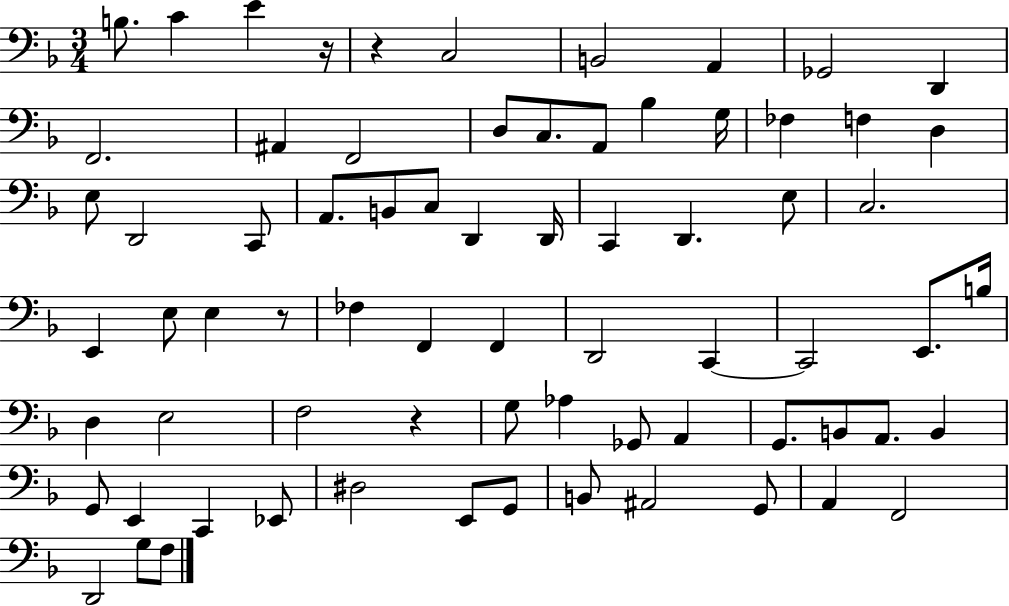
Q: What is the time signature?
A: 3/4